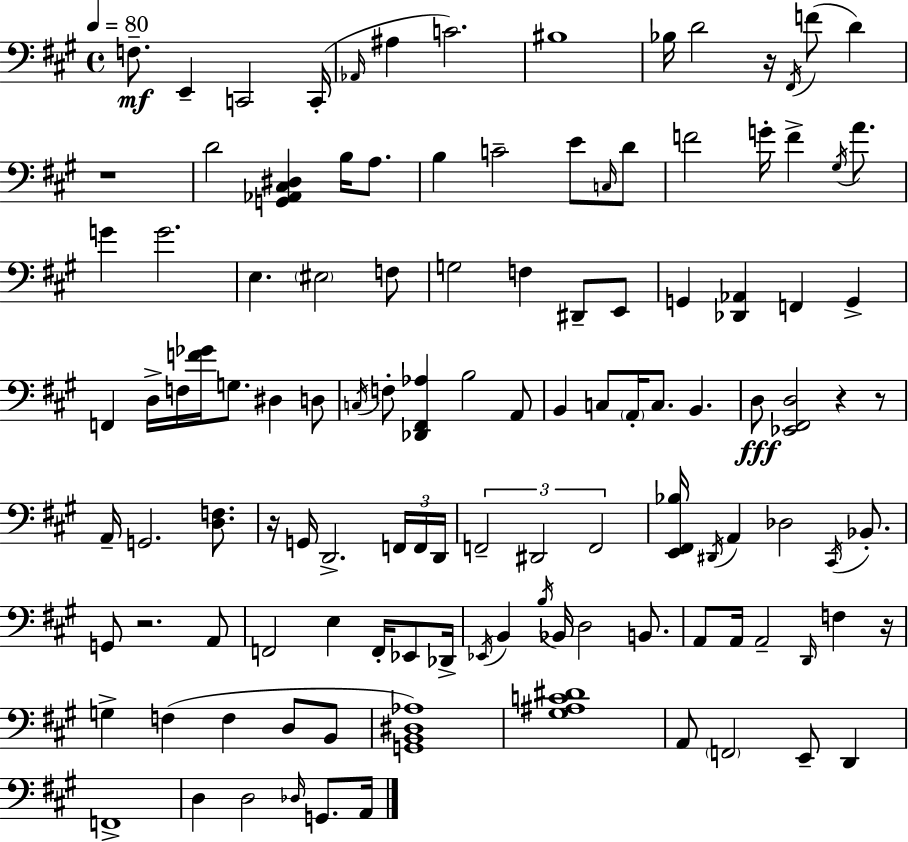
{
  \clef bass
  \time 4/4
  \defaultTimeSignature
  \key a \major
  \tempo 4 = 80
  f8.--\mf e,4-- c,2 c,16-.( | \grace { aes,16 } ais4 c'2.) | bis1 | bes16 d'2 r16 \acciaccatura { fis,16 }( f'8 d'4) | \break r1 | d'2 <g, aes, cis dis>4 b16 a8. | b4 c'2-- e'8 \grace { c16 } d'8 | f'2 g'16-. f'4-> \acciaccatura { gis16 } a'8. | \break g'4 g'2. | e4. \parenthesize eis2 f8 | g2 f4 dis,8-- e,8 | g,4 <des, aes,>4 f,4 g,4-> | \break f,4 d16-> f16 <f' ges'>16 g8. dis4 d8 | \acciaccatura { c16 } f8-. <des, fis, aes>4 b2 a,8 | b,4 c8 \parenthesize a,16-. c8. b,4. | d8\fff <ees, fis, d>2 r4 r8 | \break a,16-- g,2. <d f>8. | r16 g,16 d,2.-> \tuplet 3/2 { f,16 f,16 d,16 } | \tuplet 3/2 { f,2-- dis,2 f,2 } | <e, fis, bes>16 \acciaccatura { dis,16 } a,4 des2 \acciaccatura { cis,16 } bes,8.-. | \break g,8 r2. a,8 | f,2 e4 f,16-. ees,8 des,16-> | \acciaccatura { ees,16 } b,4 \acciaccatura { b16 } bes,16 d2 b,8. | a,8 a,16 a,2-- \grace { d,16 } f4 r16 | \break g4-> f4( f4 d8 b,8 | <g, b, dis aes>1) | <gis ais c' dis'>1 | a,8 \parenthesize f,2 e,8-- d,4 | \break f,1-> | d4 d2 \grace { des16 } g,8. a,16 | \bar "|."
}